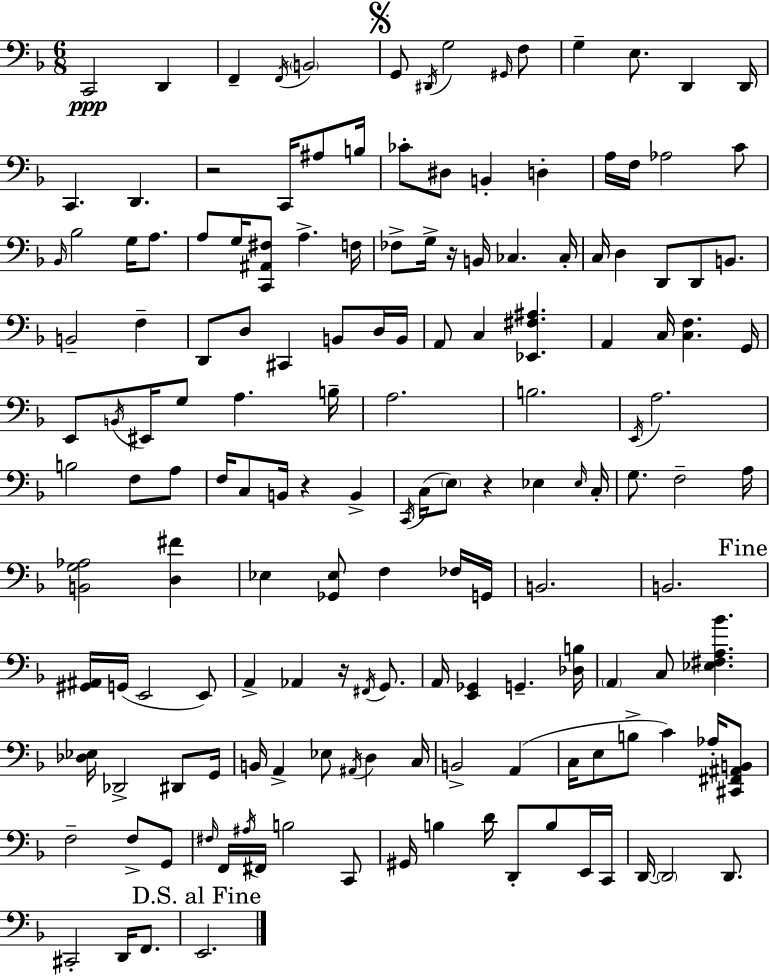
{
  \clef bass
  \numericTimeSignature
  \time 6/8
  \key f \major
  c,2\ppp d,4 | f,4-- \acciaccatura { f,16 } \parenthesize b,2 | \mark \markup { \musicglyph "scripts.segno" } g,8 \acciaccatura { dis,16 } g2 \grace { gis,16 } f8 | g4-- e8. d,4 d,16 | \break c,4. d,4. | r2 c,16 ais8 b16 | ces'8-. dis8 b,4-. d4-. | a16 f16 aes2 c'8 | \break \grace { bes,16 } bes2 g16 a8. | a8 g16 <c, ais, fis>8 a4.-> f16 | fes8-> g16-> r16 b,16 ces4. ces16-. | c16 d4 d,8 d,8 b,8. | \break b,2-- f4-- | d,8 d8 cis,4 b,8 d16 b,16 | a,8 c4 <ees, fis ais>4. | a,4 c16 <c f>4. g,16 | \break e,8 \acciaccatura { b,16 } eis,16 g8 a4. b16-- | a2. | b2. | \acciaccatura { e,16 } a2. | \break b2 f8 a8 | f16 c8 b,16 r4 b,4-> | \acciaccatura { c,16 }( c16 \parenthesize e8) r4 ees4 \grace { ees16 } c16-. | g8. f2-- a16 | \break <b, g aes>2 <d fis'>4 | ees4 <ges, ees>8 f4 fes16 g,16 | b,2. | b,2. | \break \once \override Score.RehearsalMark.break-visibility = #begin-of-line-invisible \once \override Score.RehearsalMark.self-alignment-X = #RIGHT \mark "Fine" <gis, ais,>16 g,16( e,2 e,8) | a,4-> aes,4 r16 \acciaccatura { fis,16 } g,8. | a,16 <e, ges,>4 g,4.-- <des b>16 | \parenthesize a,4 c8 <ees fis a bes'>4. | \break <des ees>16 des,2-> dis,8 g,16 | b,16 a,4-> ees8 \acciaccatura { ais,16 } d4 c16 | b,2-> a,4( | c16 e8 b8-> c'4) aes16-. <cis, fis, ais, b,>8 | \break f2-- f8-> g,8 | \grace { fis16 } f,16 \acciaccatura { ais16 } fis,16 b2 c,8 | gis,16 b4 d'16 d,8-. b8 e,16 c,16 | d,16~ \parenthesize d,2 d,8. | \break cis,2-. d,16 f,8. | e,2. | \once \override Score.RehearsalMark.break-visibility = #begin-of-line-invisible \once \override Score.RehearsalMark.self-alignment-X = #RIGHT \mark "D.S. al Fine" \bar "|."
}